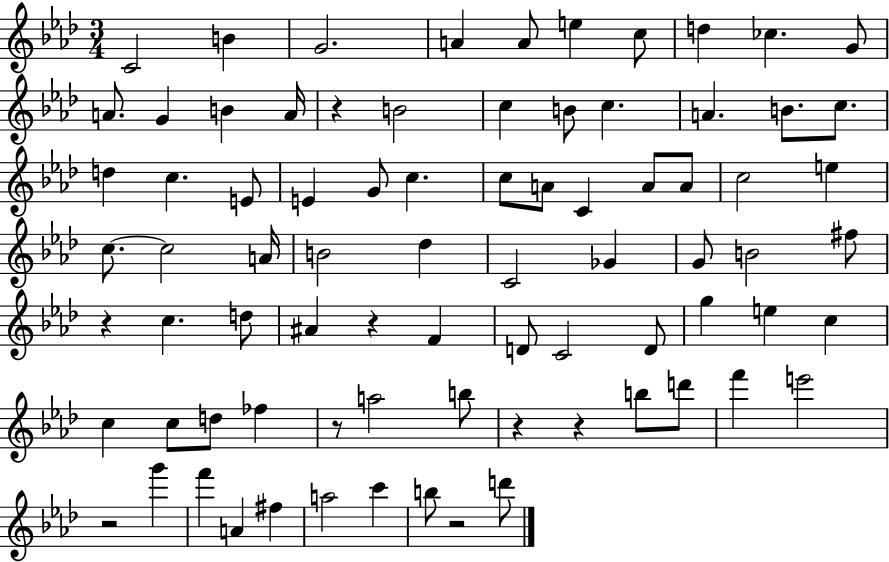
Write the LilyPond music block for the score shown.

{
  \clef treble
  \numericTimeSignature
  \time 3/4
  \key aes \major
  c'2 b'4 | g'2. | a'4 a'8 e''4 c''8 | d''4 ces''4. g'8 | \break a'8. g'4 b'4 a'16 | r4 b'2 | c''4 b'8 c''4. | a'4. b'8. c''8. | \break d''4 c''4. e'8 | e'4 g'8 c''4. | c''8 a'8 c'4 a'8 a'8 | c''2 e''4 | \break c''8.~ c''2 a'16 | b'2 des''4 | c'2 ges'4 | g'8 b'2 fis''8 | \break r4 c''4. d''8 | ais'4 r4 f'4 | d'8 c'2 d'8 | g''4 e''4 c''4 | \break c''4 c''8 d''8 fes''4 | r8 a''2 b''8 | r4 r4 b''8 d'''8 | f'''4 e'''2 | \break r2 g'''4 | f'''4 a'4 fis''4 | a''2 c'''4 | b''8 r2 d'''8 | \break \bar "|."
}